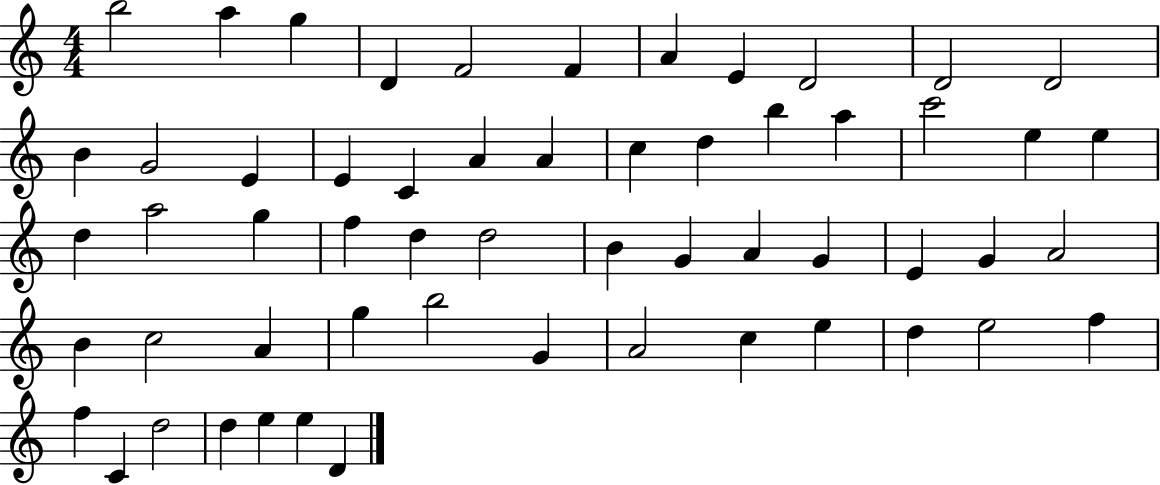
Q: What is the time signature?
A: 4/4